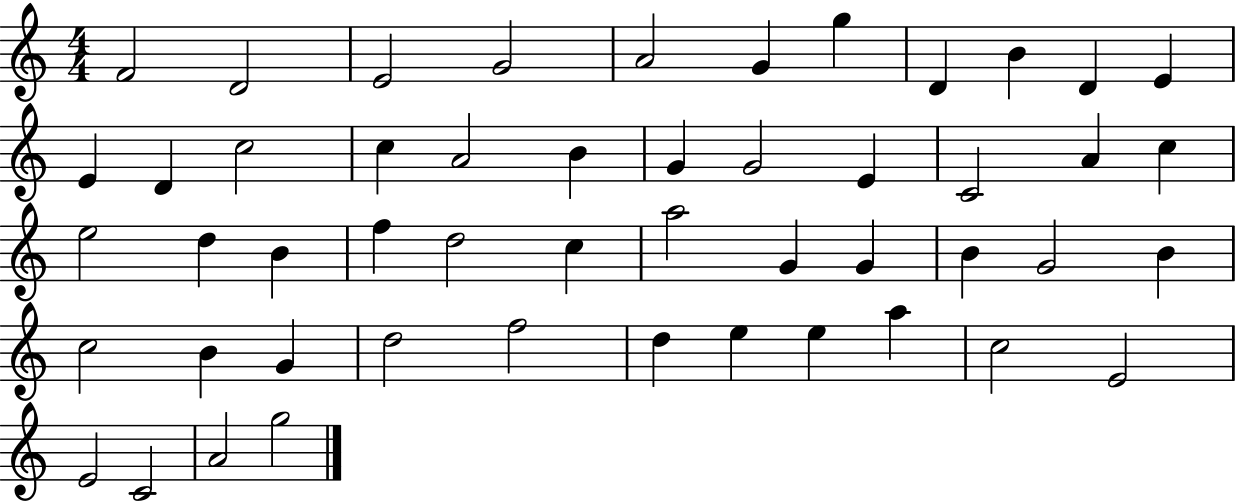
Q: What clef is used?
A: treble